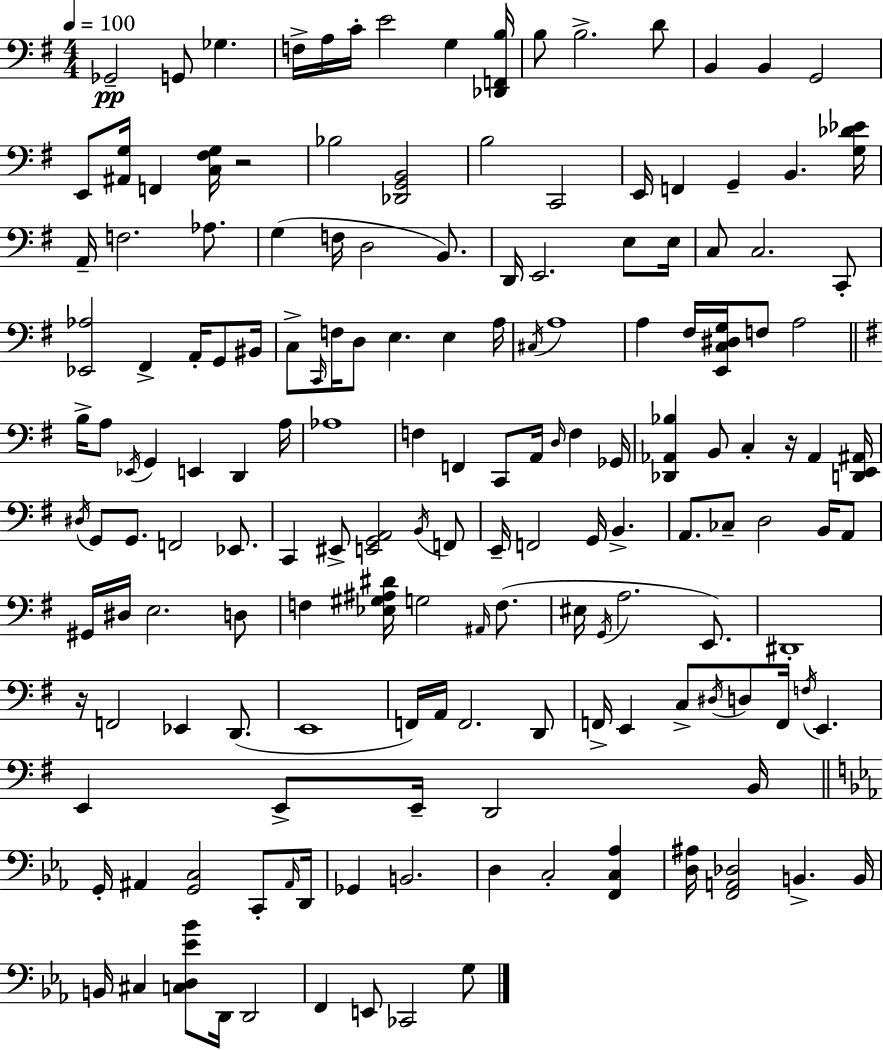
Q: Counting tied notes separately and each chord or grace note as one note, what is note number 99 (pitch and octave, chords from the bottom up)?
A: B2